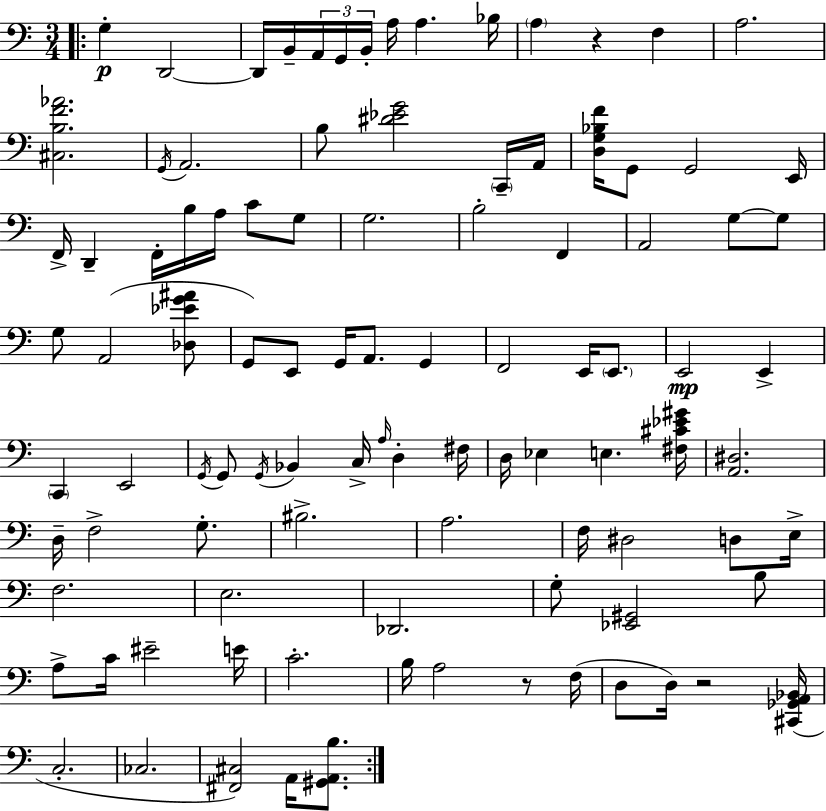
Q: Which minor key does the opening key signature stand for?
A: A minor